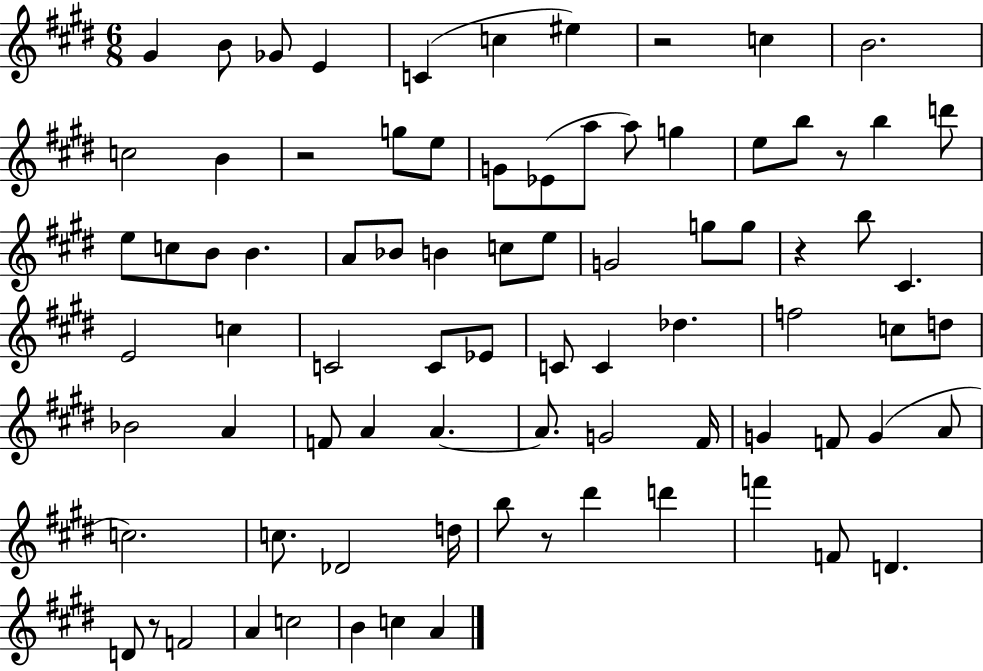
X:1
T:
M:6/8
L:1/8
K:E
G2 B _G E2 | (=C2 =c2 ^e2) | z4 =c2 | B6 |
=c4 B2 | z4 =g e | =G (_E a a) =g2 | e b z b2 =d' |
e =c B B3 | A _B =B2 =c e | =G4 =g =g | z2 b C3 |
E4 =c2 | =C4 =C _E | =C =C2 _d3 | =f4 =c =d |
_B4 A2 | =F A2 A3- | A3/2 =G4 F/2 | =G2 =F (=G2 A |
=c6) | =c3/2 _D4 =d/2 | b z d'2 =d'2 | =f'2 =F =D3 |
=D z =F4 | A2 =c4 | B2 =c2 A2 |]